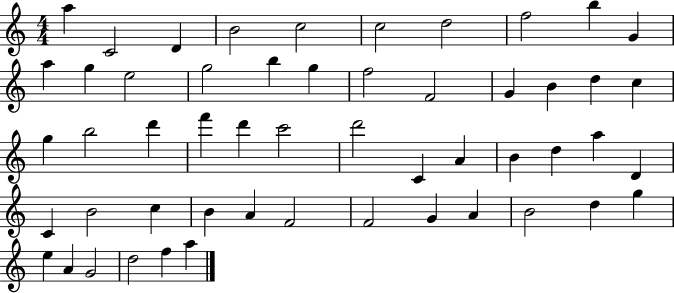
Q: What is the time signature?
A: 4/4